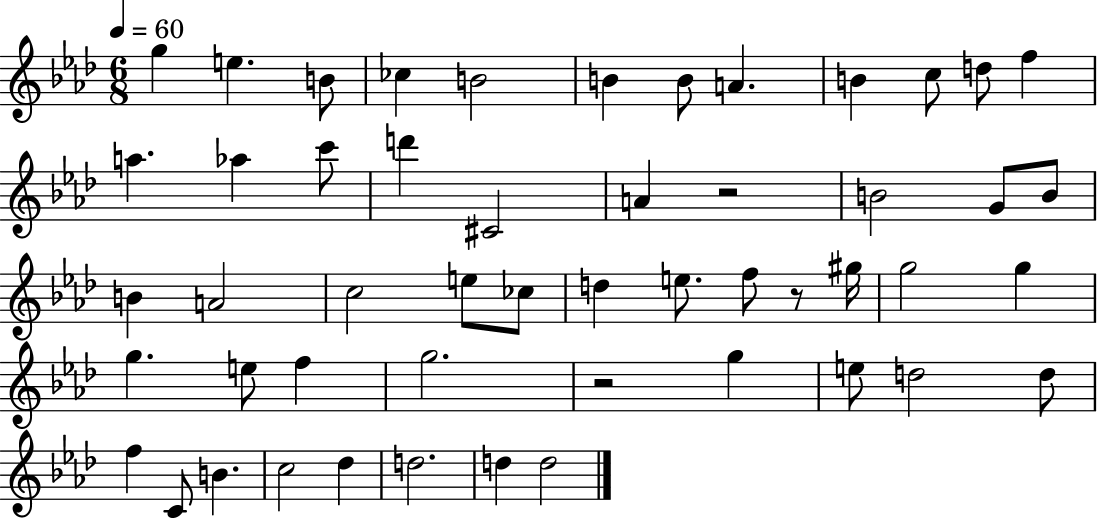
G5/q E5/q. B4/e Cb5/q B4/h B4/q B4/e A4/q. B4/q C5/e D5/e F5/q A5/q. Ab5/q C6/e D6/q C#4/h A4/q R/h B4/h G4/e B4/e B4/q A4/h C5/h E5/e Cb5/e D5/q E5/e. F5/e R/e G#5/s G5/h G5/q G5/q. E5/e F5/q G5/h. R/h G5/q E5/e D5/h D5/e F5/q C4/e B4/q. C5/h Db5/q D5/h. D5/q D5/h